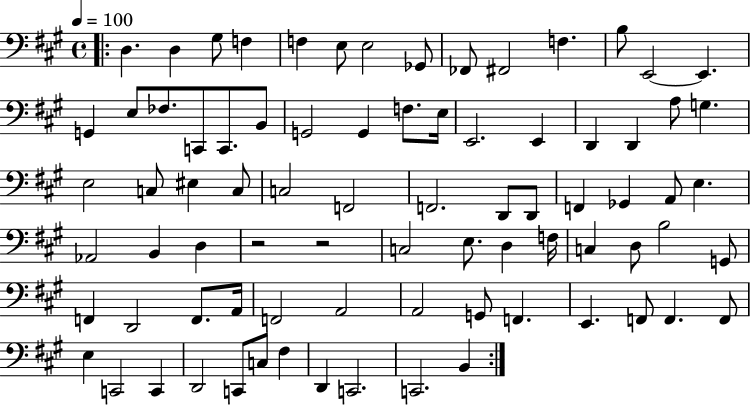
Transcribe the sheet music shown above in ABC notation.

X:1
T:
M:C
L:1/8
Q:1/4=100
K:A clef=bass
|: D,3 D,2 G, =F,2 | =F,2 E, E,4 _G,, | _F,, ^F,,4 =F,3 | B, E,,4- E,,3 |
=G,,2 E, _F,3/2 =C,, =C,,3/2 B,, | =G,,4 =G,,2 =F,3/2 E,/2 | E,,6 E,,2 | D,,2 D,,2 A, =G,3 |
E,4 =C, ^E,2 =C, | =C,4 =F,,4 | =F,,6 D,, D,, | =F,,2 _G,,2 A,, E,3 |
_A,,4 B,,2 D,2 | z4 z4 | =C,4 E,3/2 D,2 =F,/2 | =C,2 D, B,4 =G,, |
=F,,2 D,,4 =F,,3/2 A,,/2 | =F,,4 A,,4 | A,,4 =G,, =F,,3 | E,,3 =F,, =F,,3 =F,, |
E,2 =C,,4 =C,,2 | D,,4 =C,, =C, F,2 | D,,2 =C,,6 | =C,,6 B,,2 :|